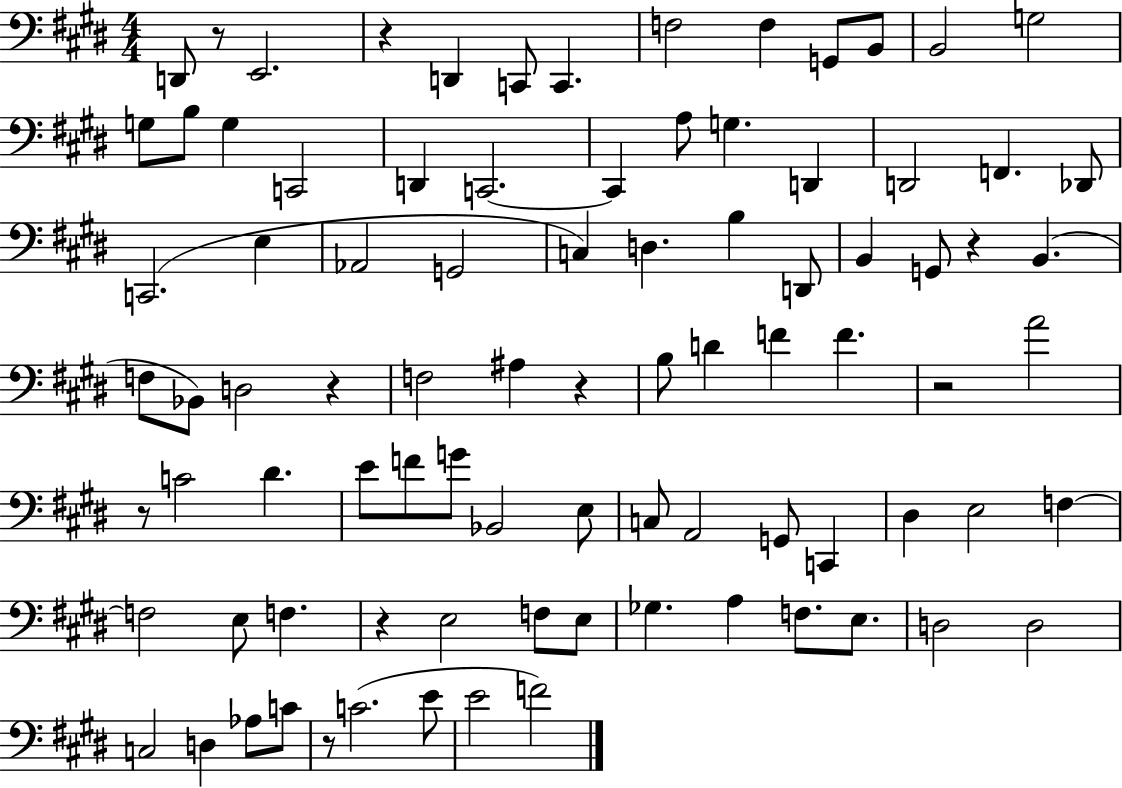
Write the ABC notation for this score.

X:1
T:
M:4/4
L:1/8
K:E clef=bass
=D,, z E,,6 | z2 =D,,2 =C,, =C,,3 | =F,4 =F,2 =G,, B,, | B,,4 =G,4 |
=G, B, =G,2 =C,,4 | =D,,2 =C,,6- | =C,,2 A, =G,3 =D,,2 | =D,,4 =F,,3 _D,, |
(=C,,6 E,2 | _A,,4 =G,,4 | =C,2) =D,3 B,2 =D,, | B,,2 =G,, z2 (B,,3 |
=F, _B,,) =D,4 z2 | =F,4 ^A,2 z2 | B, =D2 =F2 =F3 | z4 A4 |
z =C4 D3 | E =F =G _B,,4 E, | =C, A,,4 =G,, =C,,2 | D,2 E,4 =F,2- |
=F,4 E, =F,3 | z2 E,4 =F, E, | _G,3 A,2 =F,3/2 E,3/2 | =D,4 =D,4 |
=C,4 =D,2 _A, =C | z (=C6 E | E4 =F4) |]